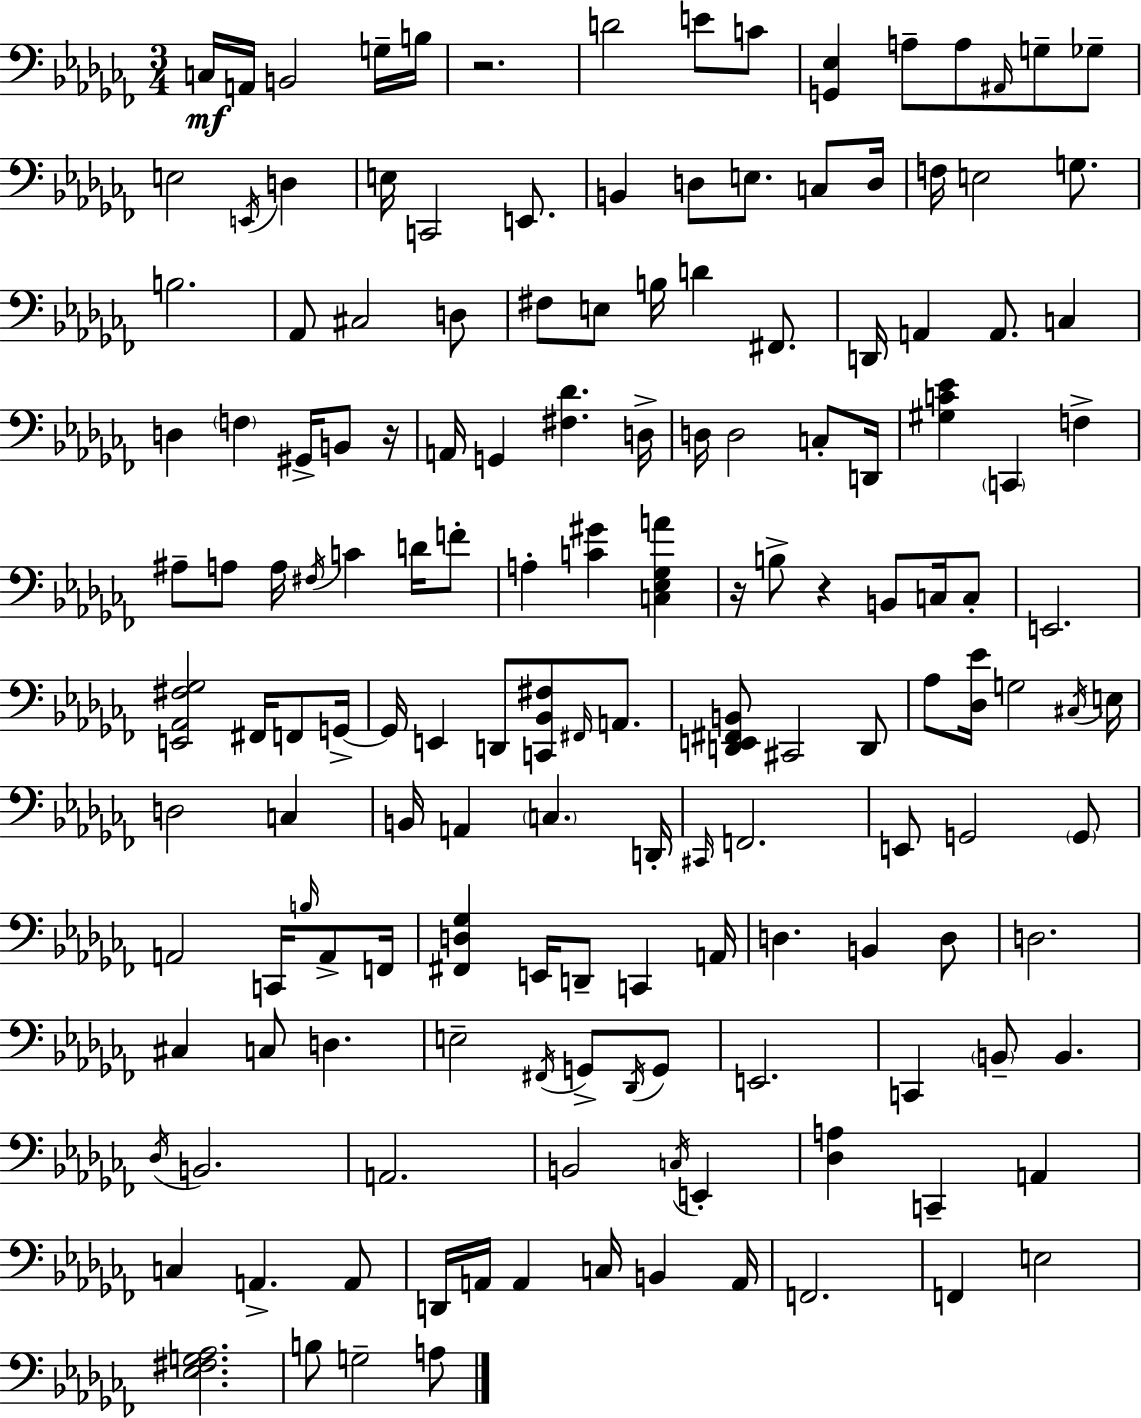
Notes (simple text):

C3/s A2/s B2/h G3/s B3/s R/h. D4/h E4/e C4/e [G2,Eb3]/q A3/e A3/e {A#2/s} G3/e Gb3/e E3/h {E2/s} D3/q E3/s C2/h E2/e. B2/q D3/e E3/e. C3/e D3/s F3/s E3/h G3/e. B3/h. Ab2/e C#3/h D3/e F#3/e E3/e B3/s D4/q F#2/e. D2/s A2/q A2/e. C3/q D3/q F3/q G#2/s B2/e R/s A2/s G2/q [F#3,Db4]/q. D3/s D3/s D3/h C3/e D2/s [G#3,C4,Eb4]/q C2/q F3/q A#3/e A3/e A3/s {F#3/s} C4/q D4/s F4/e A3/q [C4,G#4]/q [C3,Eb3,Gb3,A4]/q R/s B3/e R/q B2/e C3/s C3/e E2/h. [E2,Ab2,F#3,Gb3]/h F#2/s F2/e G2/s G2/s E2/q D2/e [C2,Bb2,F#3]/e {F#2/s} A2/e. [D2,E2,F#2,B2]/e C#2/h D2/e Ab3/e [Db3,Eb4]/s G3/h {C#3/s} E3/s D3/h C3/q B2/s A2/q C3/q. D2/s {C#2/s} F2/h. E2/e G2/h G2/e A2/h C2/s {B3/s} A2/e F2/s [F#2,D3,Gb3]/q E2/s D2/e C2/q A2/s D3/q. B2/q D3/e D3/h. C#3/q C3/e D3/q. E3/h {F#2/s} G2/e {Db2/s} G2/e E2/h. C2/q B2/e B2/q. {Db3/s} B2/h. A2/h. B2/h {C3/s} E2/q [Db3,A3]/q C2/q A2/q C3/q A2/q. A2/e D2/s A2/s A2/q C3/s B2/q A2/s F2/h. F2/q E3/h [Eb3,F#3,G3,Ab3]/h. B3/e G3/h A3/e